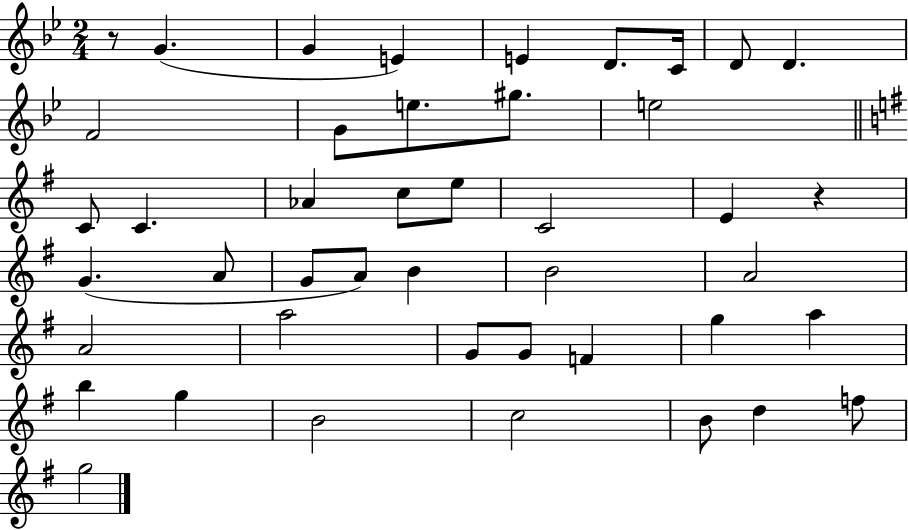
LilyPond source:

{
  \clef treble
  \numericTimeSignature
  \time 2/4
  \key bes \major
  r8 g'4.( | g'4 e'4) | e'4 d'8. c'16 | d'8 d'4. | \break f'2 | g'8 e''8. gis''8. | e''2 | \bar "||" \break \key g \major c'8 c'4. | aes'4 c''8 e''8 | c'2 | e'4 r4 | \break g'4.( a'8 | g'8 a'8) b'4 | b'2 | a'2 | \break a'2 | a''2 | g'8 g'8 f'4 | g''4 a''4 | \break b''4 g''4 | b'2 | c''2 | b'8 d''4 f''8 | \break g''2 | \bar "|."
}